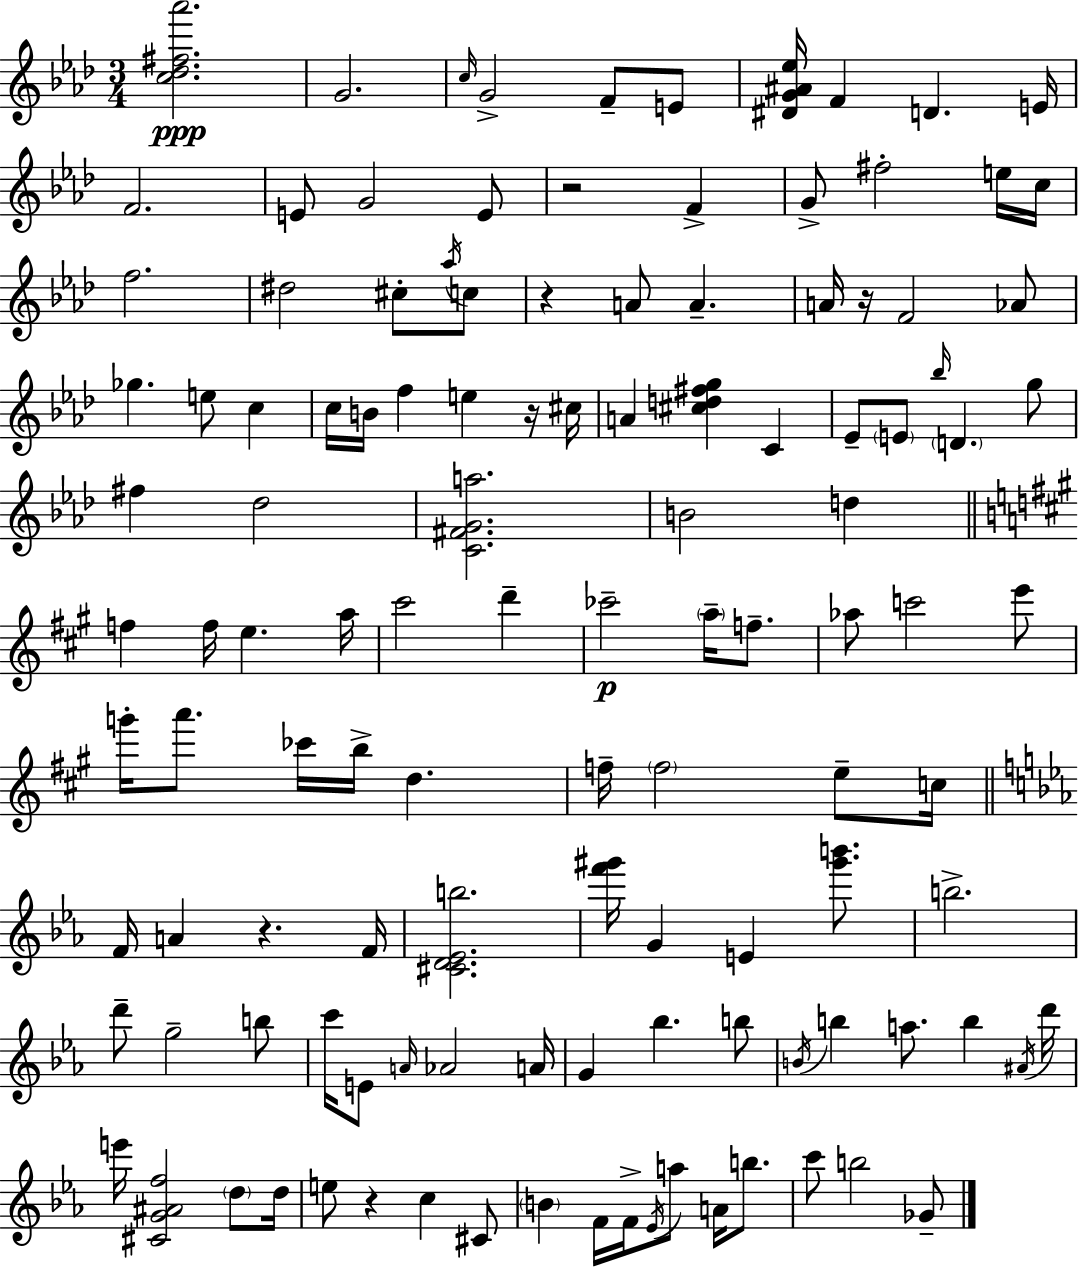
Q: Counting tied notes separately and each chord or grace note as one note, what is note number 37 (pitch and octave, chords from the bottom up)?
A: C#5